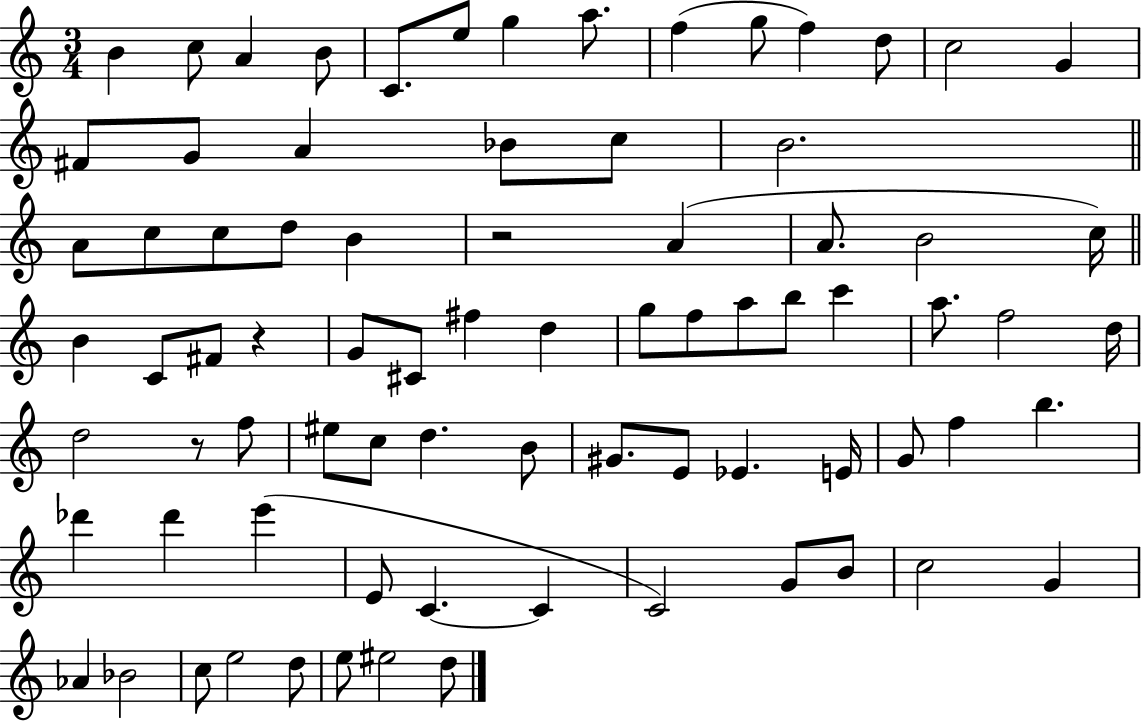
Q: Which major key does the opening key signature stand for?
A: C major